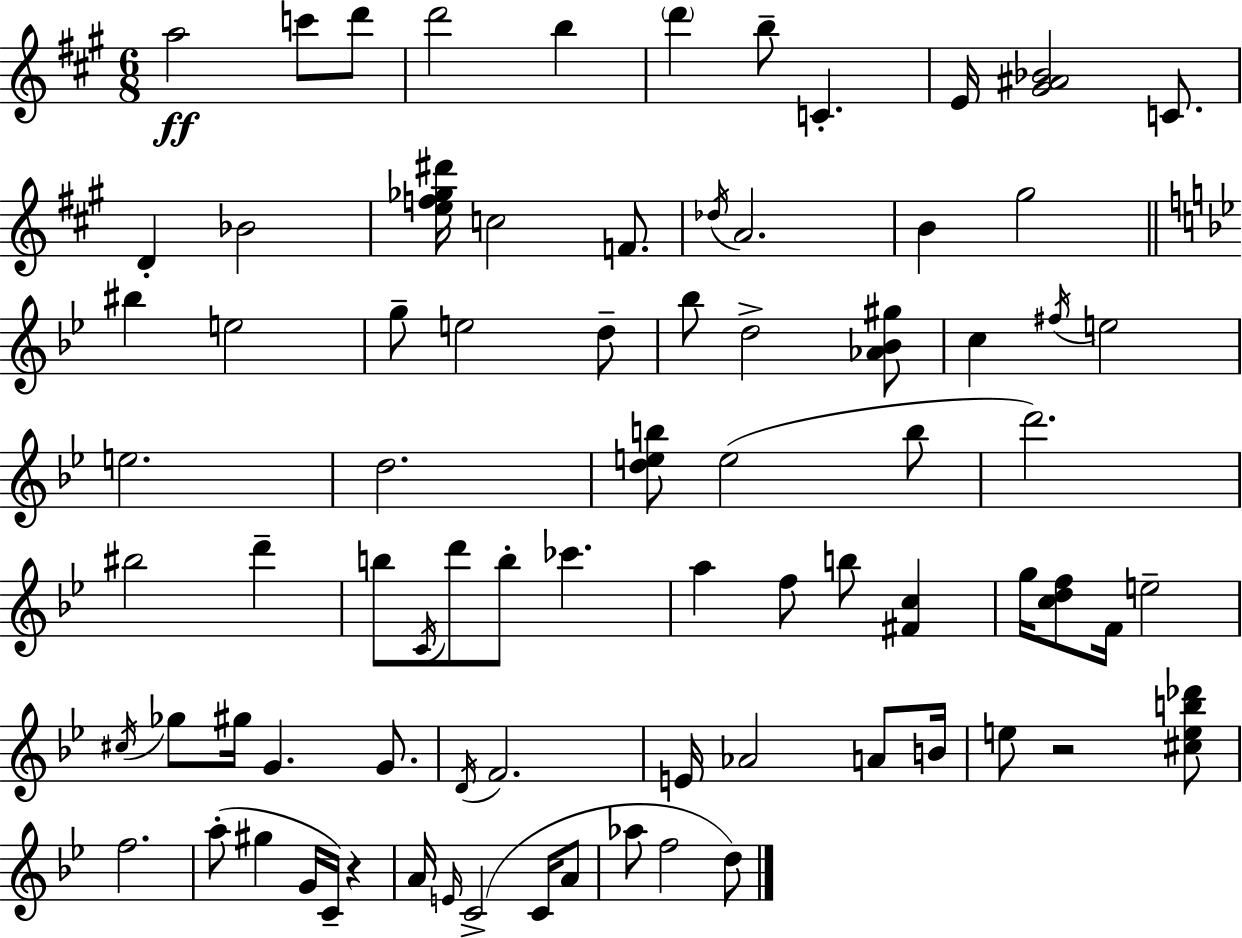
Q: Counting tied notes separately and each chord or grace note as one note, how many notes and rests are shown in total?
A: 80